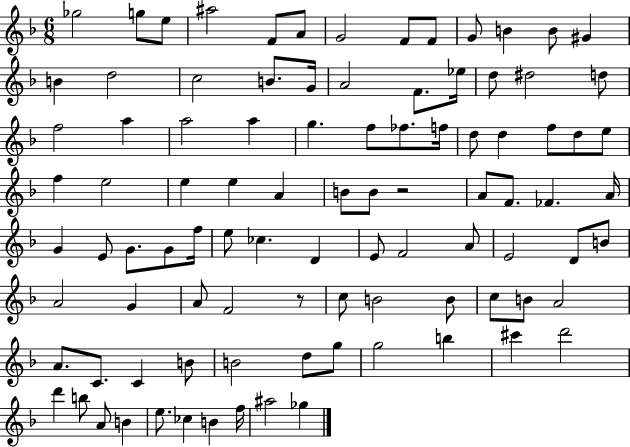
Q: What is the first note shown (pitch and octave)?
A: Gb5